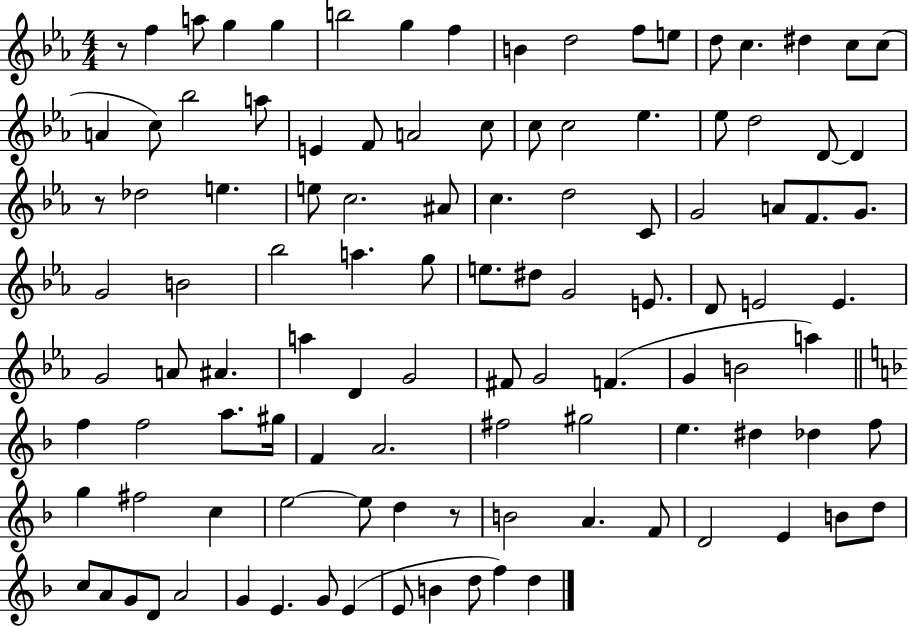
X:1
T:
M:4/4
L:1/8
K:Eb
z f2 =a g2 g2 | =b4 g2 f2 | =B2 d4 f =e | d c3 ^d2 c (c |
=A2 c) b4 =a | =E2 F =A4 c | c c4 e3 | e d4 D- D2 |
z _d4 =e3 | =e c6 ^A | c3 d4 C | G4 =A F3/2 G3/2 |
G4 =B4 | b4 =a3 g | =e3/2 ^d G4 =E3/2 | D =E4 =E3 |
G4 =A ^A3 | =a2 D2 G4 | ^F G4 (=F3 | G2 =B4 =a2) ||
K:Dm
f2 f4 a3/2 ^g/2 | F2 A6 | ^f4 ^g4 | e3 ^d2 _d2 f |
g2 ^f4 c2 | e4- e d2 z | =B4 A3 F | D4 E2 =B d |
c A G D A4 | G2 E3 G (E2 | E =B2 d f2) d2 |]